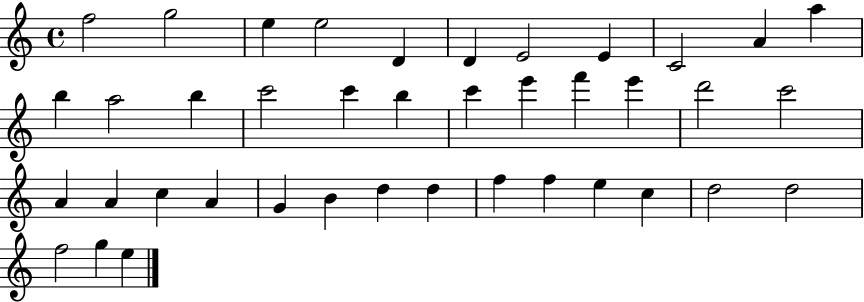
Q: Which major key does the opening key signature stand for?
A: C major